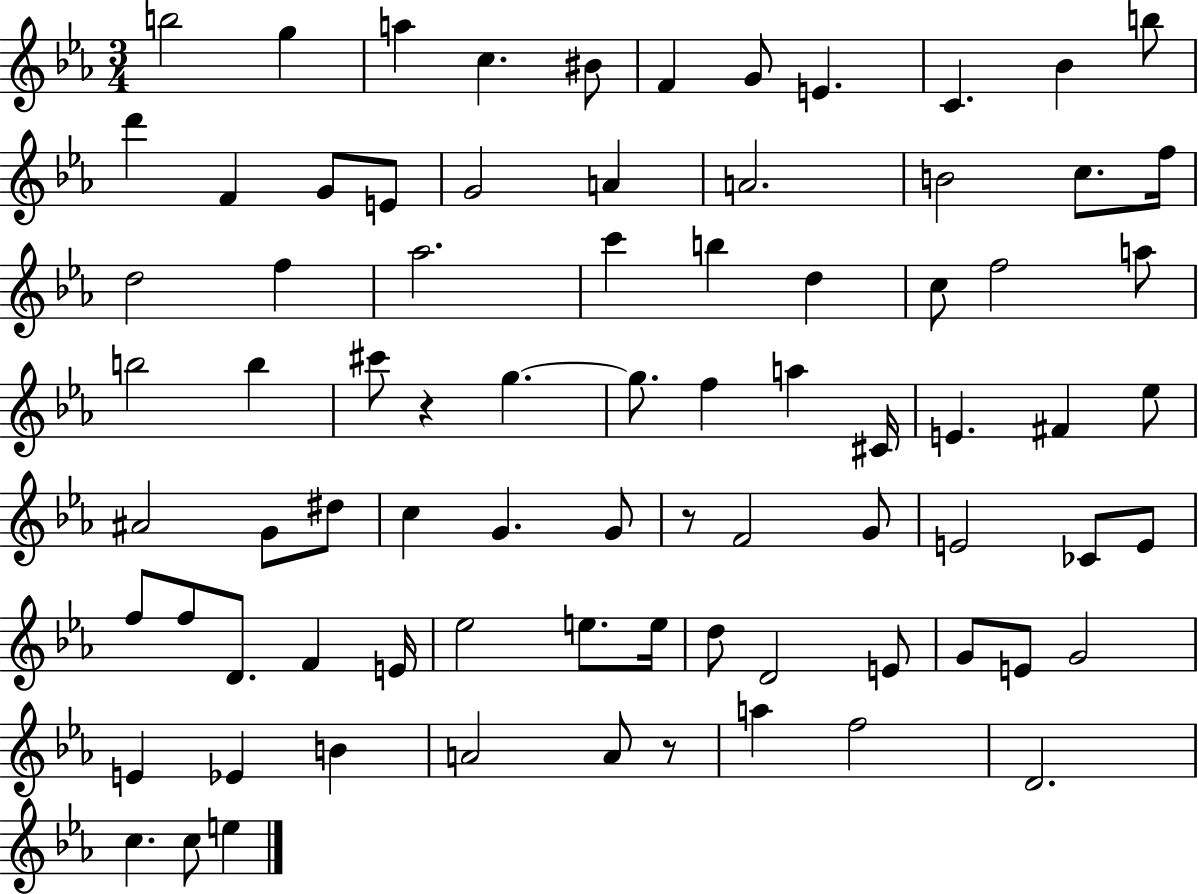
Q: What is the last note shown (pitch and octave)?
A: E5